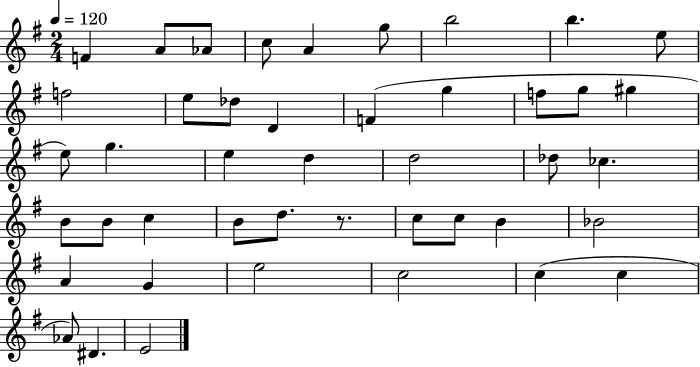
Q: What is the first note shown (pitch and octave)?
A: F4